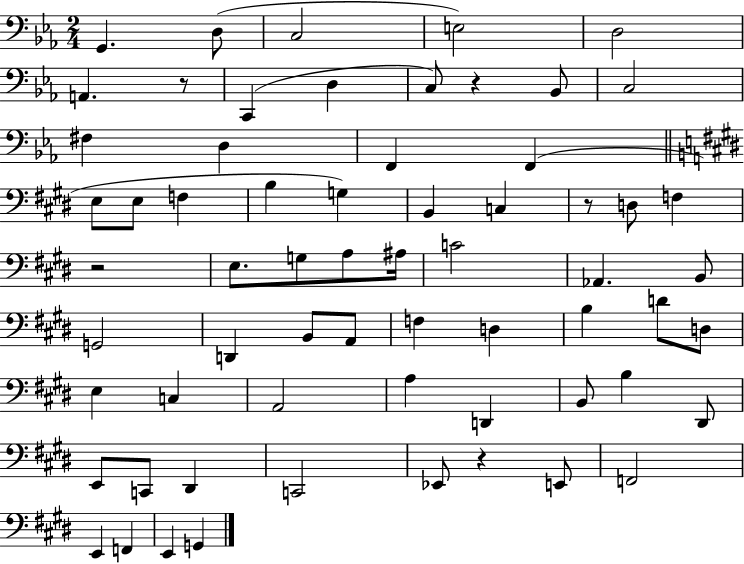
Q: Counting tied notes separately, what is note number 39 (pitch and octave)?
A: D4